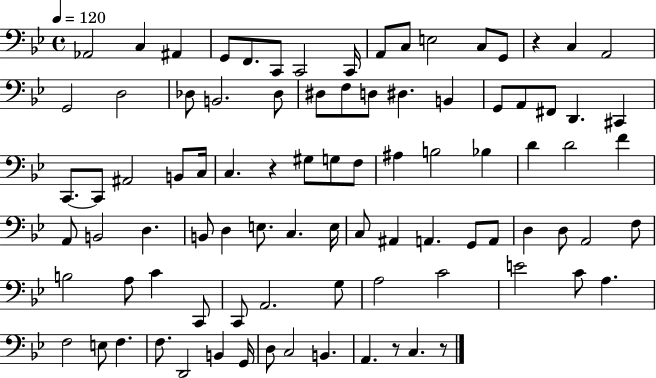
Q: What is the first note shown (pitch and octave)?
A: Ab2